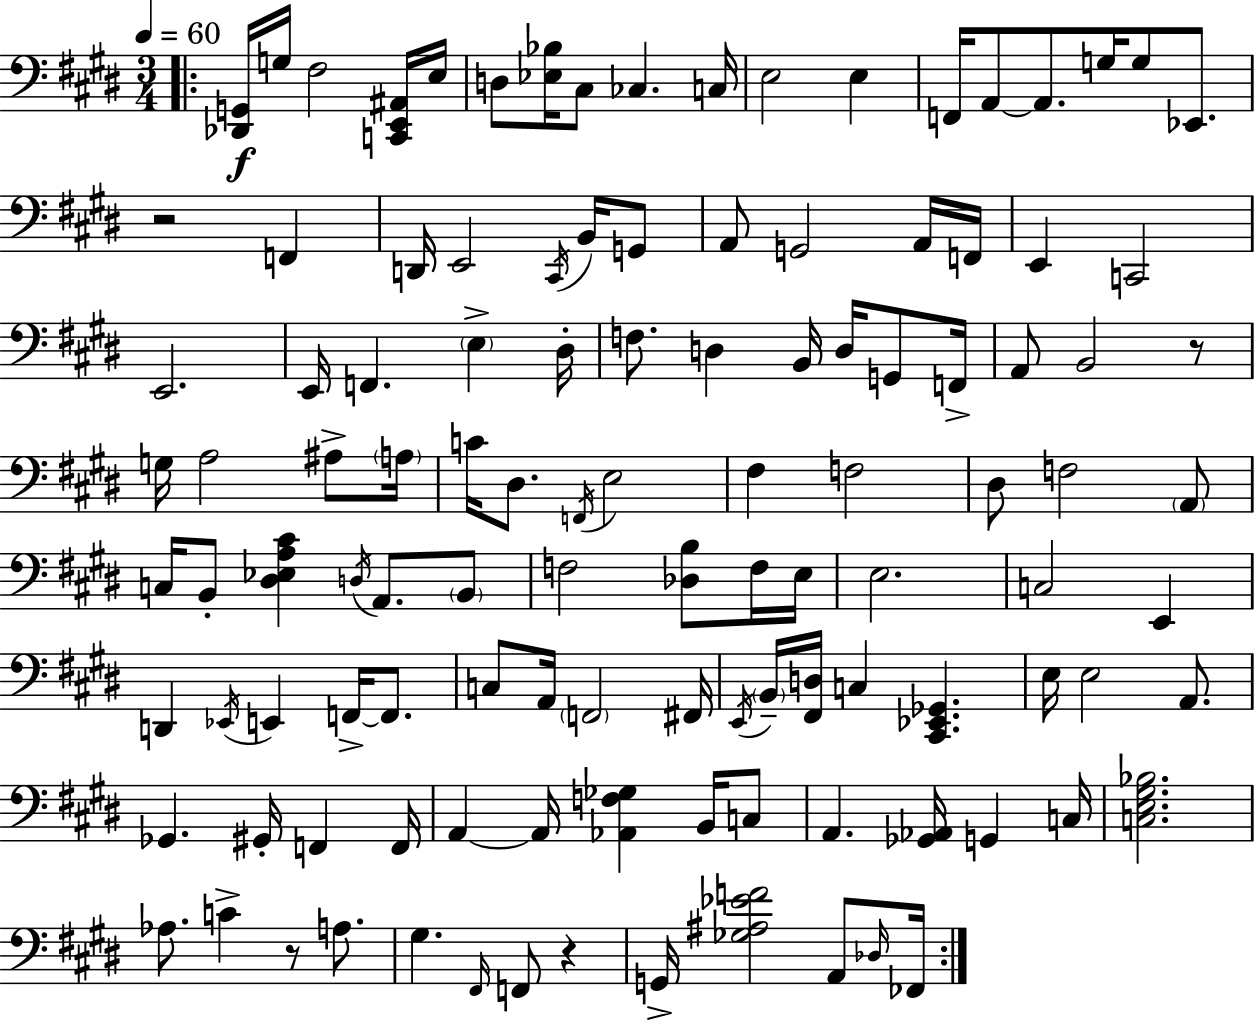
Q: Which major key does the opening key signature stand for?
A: E major